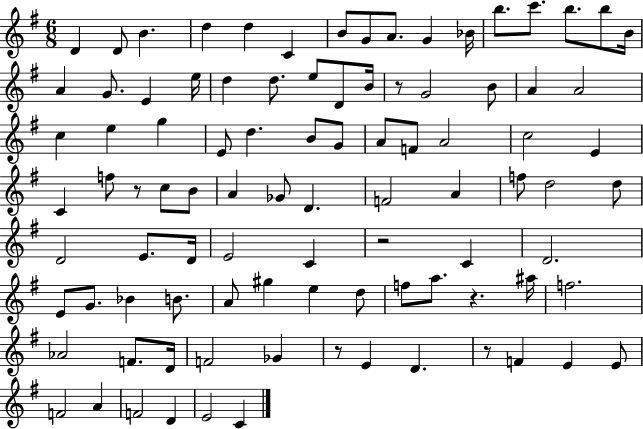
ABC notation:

X:1
T:
M:6/8
L:1/8
K:G
D2 D B3 | d2 d2 C2 | B G A3/2 G2 _B/2 | b3/2 c'3/2 b3/2 b B/2 |
A2 G3/2 E2 e/2 | d2 d3/2 e D B/2 | z G4 B | A2 A4 |
c2 e2 g2 | E d3 B G | A =F A4 | c4 E2 |
C2 =f z c B | A2 _G D3 | =F4 A2 | =f d4 d |
D4 E3/2 D/2 | E4 C2 | z4 C2 | D6 |
E G3/2 _B2 =B3/2 | A ^g2 e2 d | =f a3/2 z3 ^a/2 | =f6 |
_A4 =F3/2 D/2 | =F4 _G2 | z E2 D3 | z =F2 E2 E |
=F4 A2 | =F4 D2 | E4 C2 |]